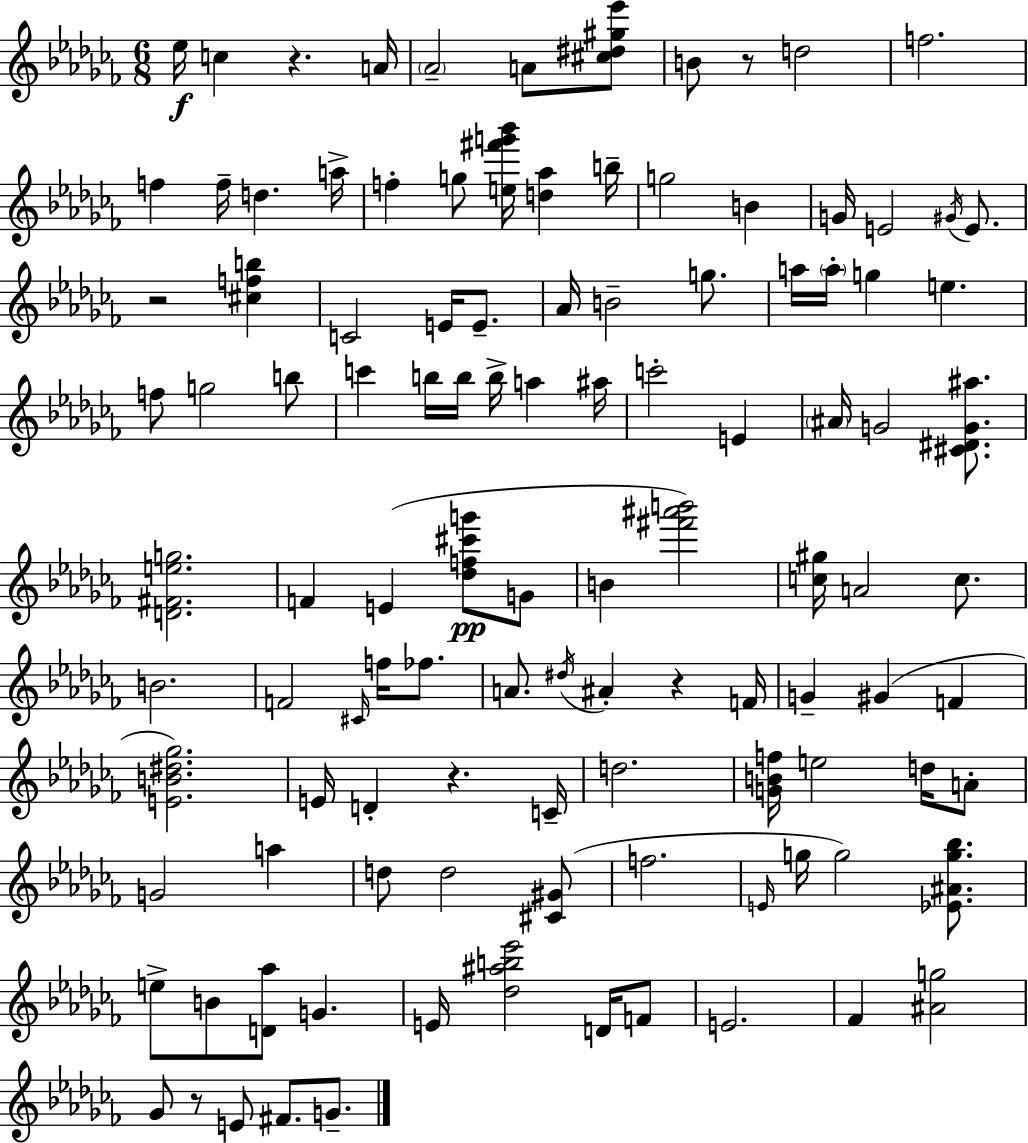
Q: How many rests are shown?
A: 6